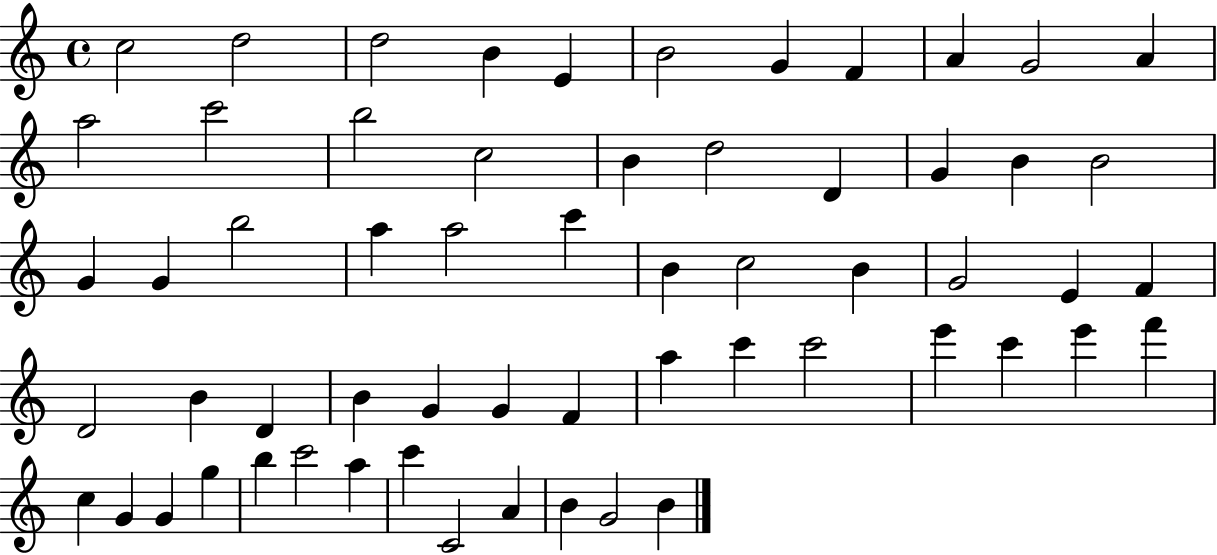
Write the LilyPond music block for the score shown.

{
  \clef treble
  \time 4/4
  \defaultTimeSignature
  \key c \major
  c''2 d''2 | d''2 b'4 e'4 | b'2 g'4 f'4 | a'4 g'2 a'4 | \break a''2 c'''2 | b''2 c''2 | b'4 d''2 d'4 | g'4 b'4 b'2 | \break g'4 g'4 b''2 | a''4 a''2 c'''4 | b'4 c''2 b'4 | g'2 e'4 f'4 | \break d'2 b'4 d'4 | b'4 g'4 g'4 f'4 | a''4 c'''4 c'''2 | e'''4 c'''4 e'''4 f'''4 | \break c''4 g'4 g'4 g''4 | b''4 c'''2 a''4 | c'''4 c'2 a'4 | b'4 g'2 b'4 | \break \bar "|."
}